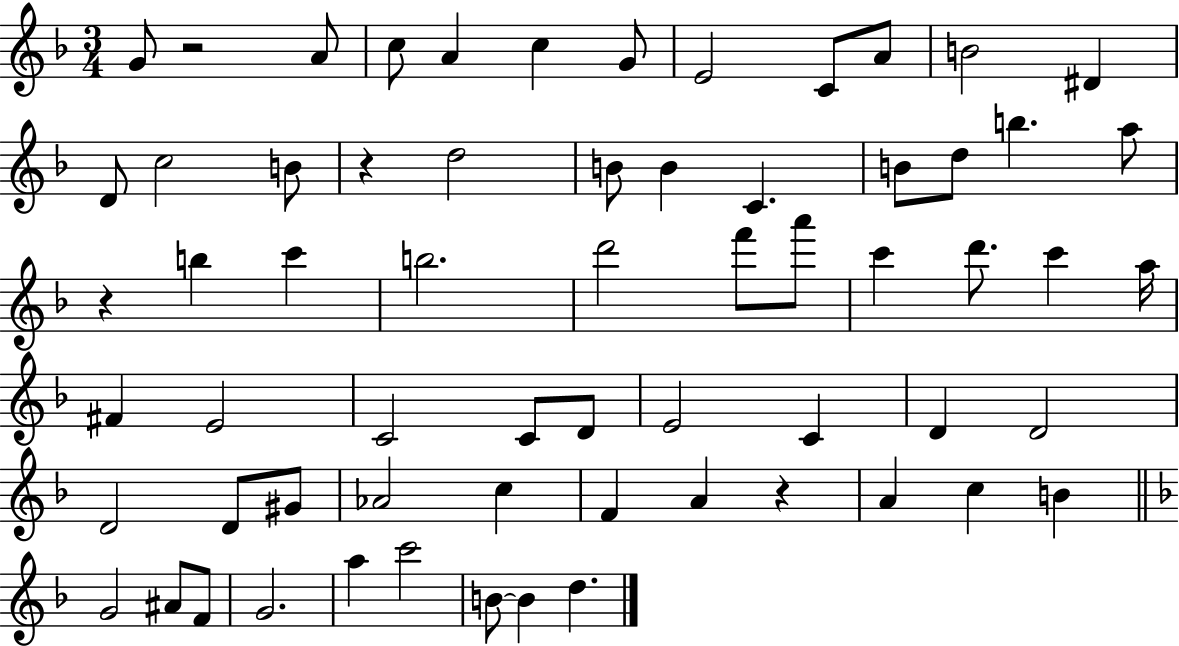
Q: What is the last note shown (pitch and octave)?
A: D5